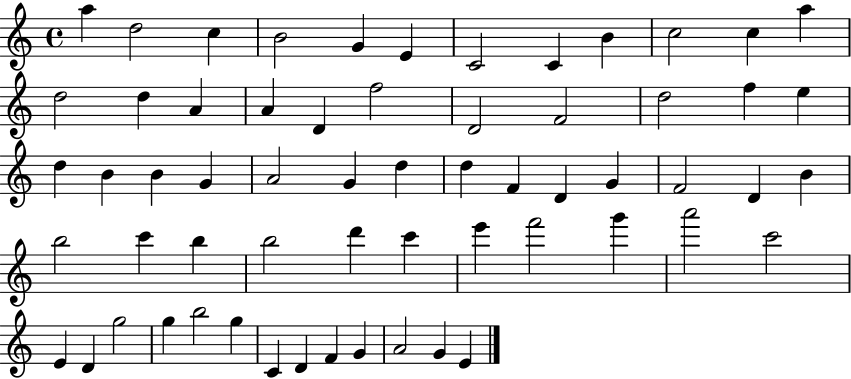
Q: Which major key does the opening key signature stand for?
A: C major